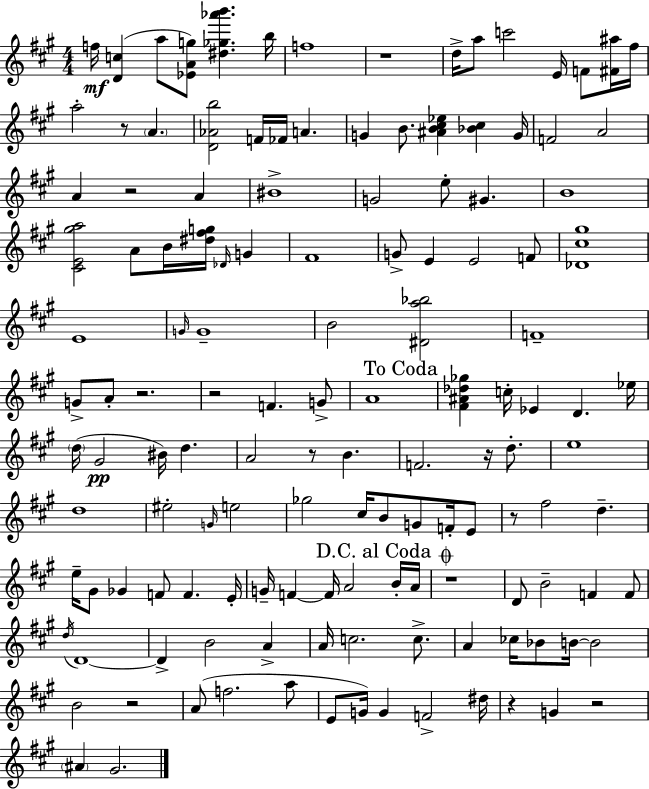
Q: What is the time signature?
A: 4/4